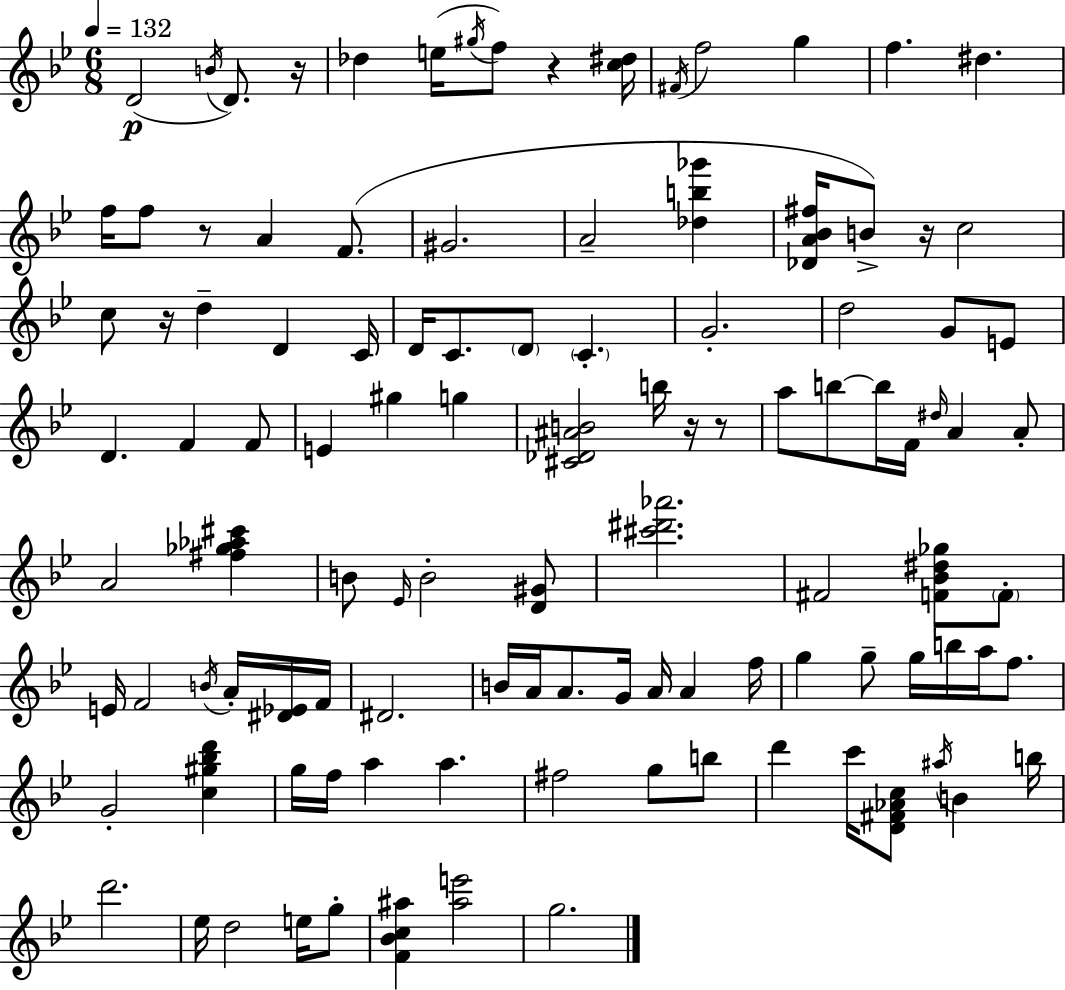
{
  \clef treble
  \numericTimeSignature
  \time 6/8
  \key bes \major
  \tempo 4 = 132
  d'2(\p \acciaccatura { b'16 } d'8.) r16 | des''4 e''16( \acciaccatura { gis''16 } f''8) r4 <c'' dis''>16 | \acciaccatura { fis'16 } f''2 g''4 | f''4. dis''4. | \break f''16 f''8 r8 a'4 f'8.( | gis'2. | a'2-- <des'' b'' ges'''>4 | <des' a' bes' fis''>16 b'8->) r16 c''2 | \break c''8 r16 d''4-- d'4 c'16 | d'16 c'8. \parenthesize d'8 \parenthesize c'4.-. | g'2.-. | d''2 g'8 e'8 | \break d'4. f'4 f'8 | e'4 gis''4 g''4 | <cis' des' ais' b'>2 b''16 r16 r8 | a''8 b''8~ b''16 f'16 \grace { dis''16 } a'4 a'8-. | \break a'2 <fis'' ges'' aes'' cis'''>4 | b'8 \grace { ees'16 } b'2-. <d' gis'>8 | <cis''' dis''' aes'''>2. | fis'2 <f' bes' dis'' ges''>8 \parenthesize f'8-. | \break e'16 f'2 \acciaccatura { b'16 } a'16-. <dis' ees'>16 f'16 | dis'2. | b'16 a'16 a'8. g'16 a'16 a'4 f''16 | g''4 g''8-- g''16 b''16 a''16 f''8. | \break g'2-. <c'' gis'' bes'' d'''>4 | g''16 f''16 a''4 a''4. | fis''2 g''8 b''8 | d'''4 c'''16 <d' fis' aes' c''>8 \acciaccatura { ais''16 } b'4 b''16 | \break d'''2. | ees''16 d''2 e''16 g''8-. | <f' bes' c'' ais''>4 <ais'' e'''>2 | g''2. | \break \bar "|."
}